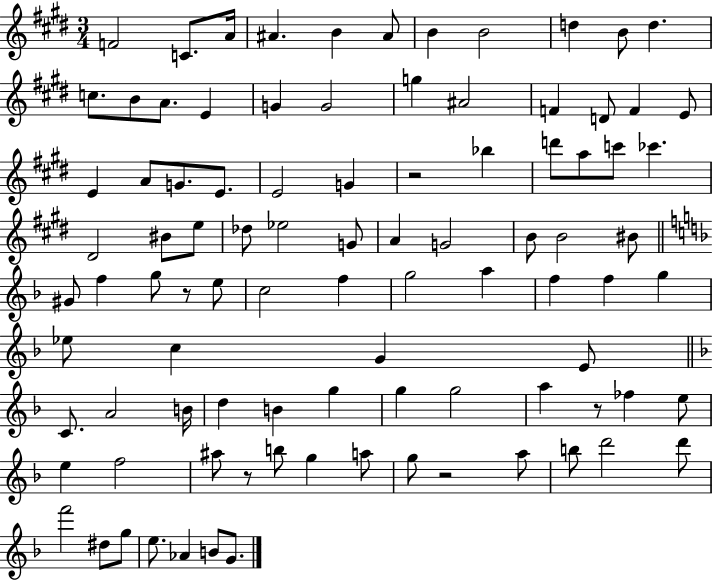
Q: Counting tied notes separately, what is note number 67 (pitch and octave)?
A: G5